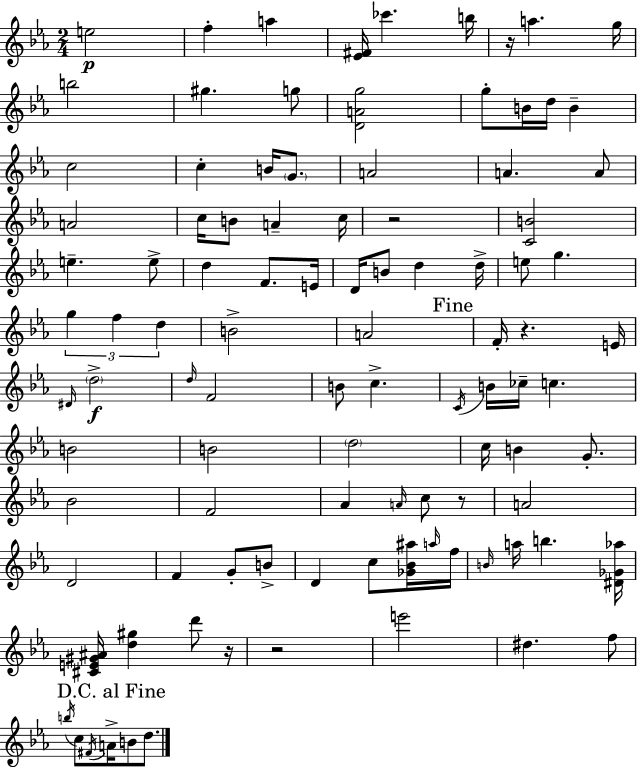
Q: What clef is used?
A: treble